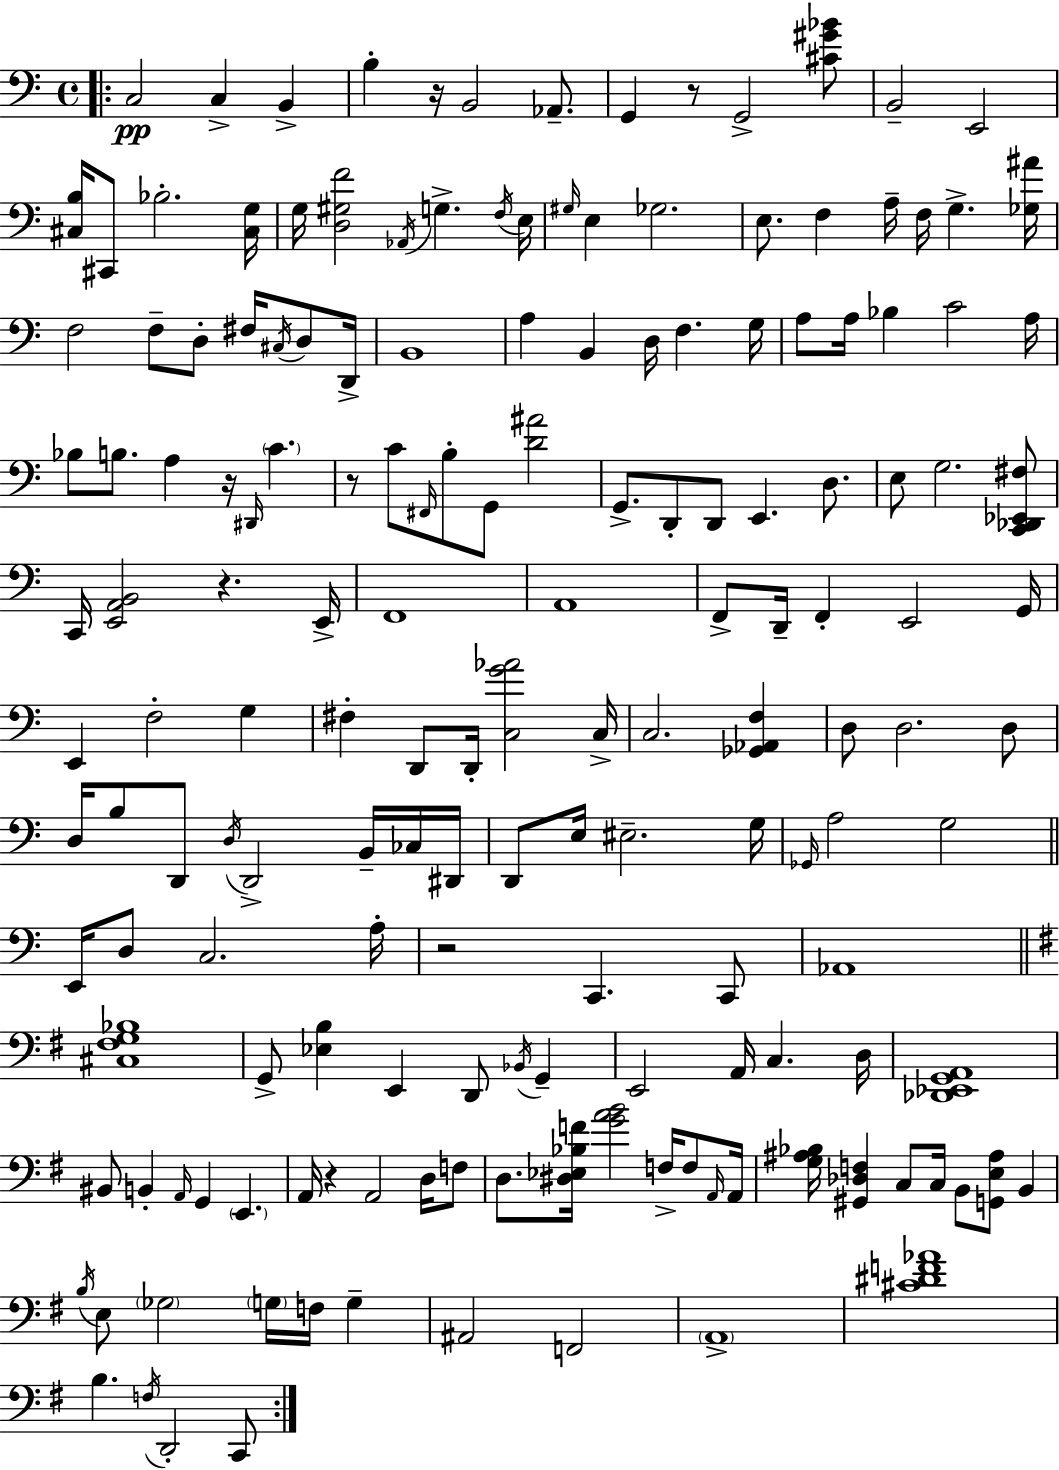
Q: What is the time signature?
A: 4/4